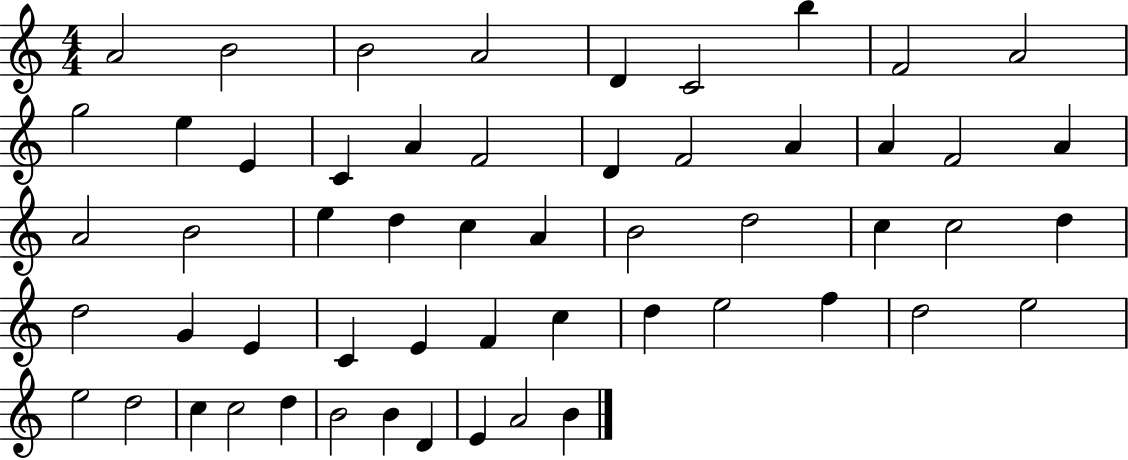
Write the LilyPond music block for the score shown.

{
  \clef treble
  \numericTimeSignature
  \time 4/4
  \key c \major
  a'2 b'2 | b'2 a'2 | d'4 c'2 b''4 | f'2 a'2 | \break g''2 e''4 e'4 | c'4 a'4 f'2 | d'4 f'2 a'4 | a'4 f'2 a'4 | \break a'2 b'2 | e''4 d''4 c''4 a'4 | b'2 d''2 | c''4 c''2 d''4 | \break d''2 g'4 e'4 | c'4 e'4 f'4 c''4 | d''4 e''2 f''4 | d''2 e''2 | \break e''2 d''2 | c''4 c''2 d''4 | b'2 b'4 d'4 | e'4 a'2 b'4 | \break \bar "|."
}